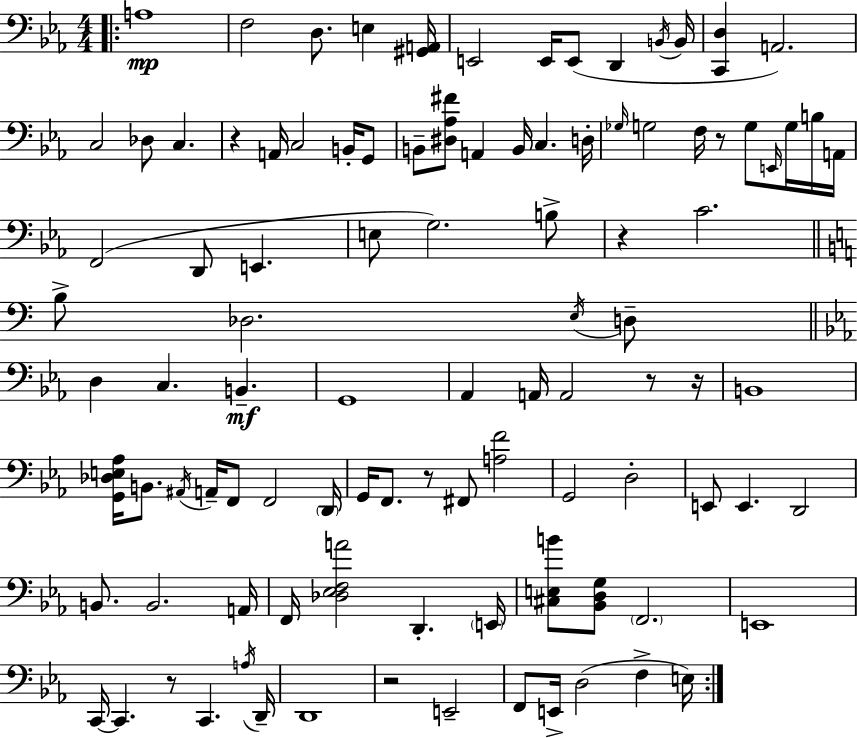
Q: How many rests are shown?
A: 8